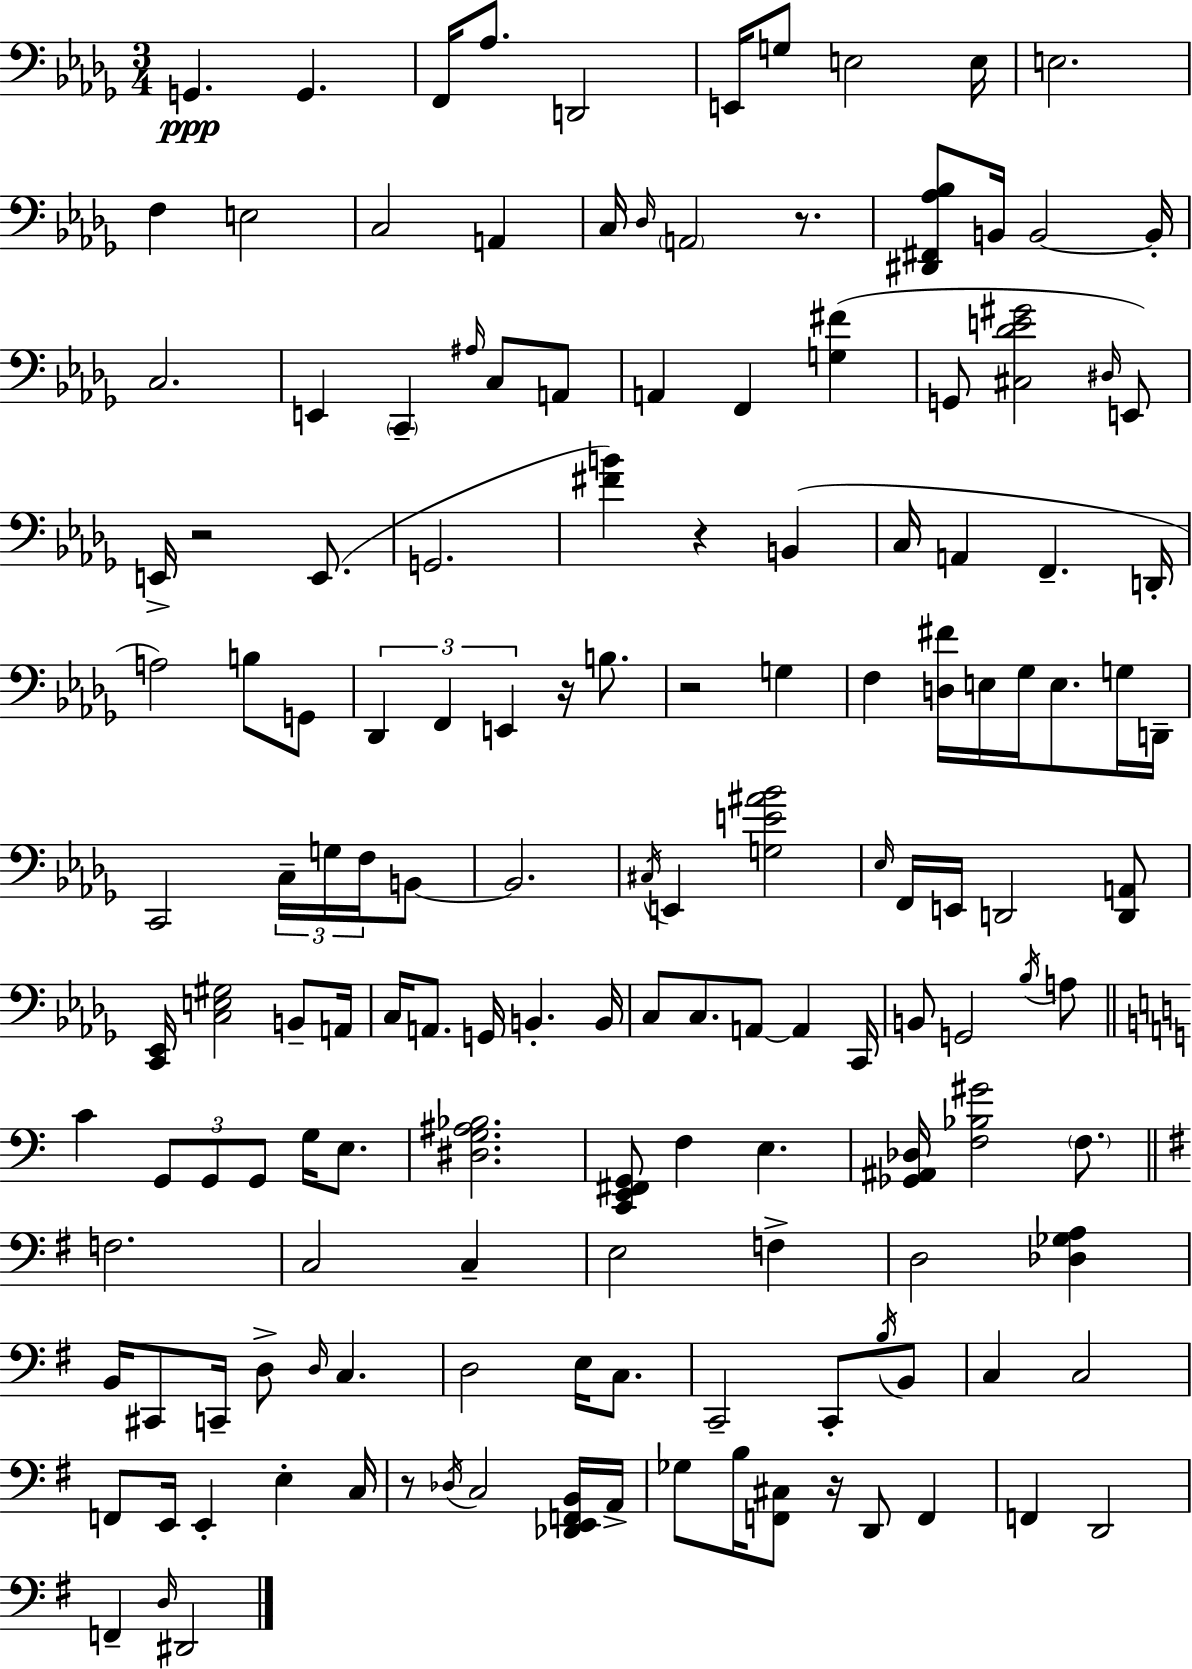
G2/q. G2/q. F2/s Ab3/e. D2/h E2/s G3/e E3/h E3/s E3/h. F3/q E3/h C3/h A2/q C3/s {Db3/s} A2/h R/e. [D#2,F#2,Ab3,Bb3]/e B2/s B2/h B2/s C3/h. E2/q C2/q {A#3/s} C3/e A2/e A2/q F2/q [G3,F#4]/q G2/e [C#3,Db4,E4,G#4]/h {D#3/s} E2/e E2/s R/h E2/e. G2/h. [F#4,B4]/q R/q B2/q C3/s A2/q F2/q. D2/s A3/h B3/e G2/e 3(Db2/q F2/q E2/q) R/s B3/e. R/h G3/q F3/q [D3,F#4]/s E3/s Gb3/s E3/e. G3/s D2/s C2/h 3(C3/s G3/s F3/s) B2/e B2/h. {C#3/s} E2/q [G3,E4,A#4,Bb4]/h {Eb3/s} F2/s E2/s D2/h [D2,A2]/e [C2,Eb2]/s [C3,E3,G#3]/h B2/e A2/s C3/s A2/e. G2/s B2/q. B2/s C3/e C3/e. A2/e A2/q C2/s B2/e G2/h {Bb3/s} A3/e C4/q 3(G2/e G2/e G2/e) G3/s E3/e. [D#3,G3,A#3,Bb3]/h. [C2,E2,F#2,G2]/e F3/q E3/q. [Gb2,A#2,Db3]/s [F3,Bb3,G#4]/h F3/e. F3/h. C3/h C3/q E3/h F3/q D3/h [Db3,Gb3,A3]/q B2/s C#2/e C2/s D3/e {D3/s} C3/q. D3/h E3/s C3/e. C2/h C2/e {B3/s} B2/e C3/q C3/h F2/e E2/s E2/q E3/q C3/s R/e {Db3/s} C3/h [Db2,E2,F2,B2]/s A2/s Gb3/e B3/s [F2,C#3]/e R/s D2/e F2/q F2/q D2/h F2/q {D3/s} D#2/h